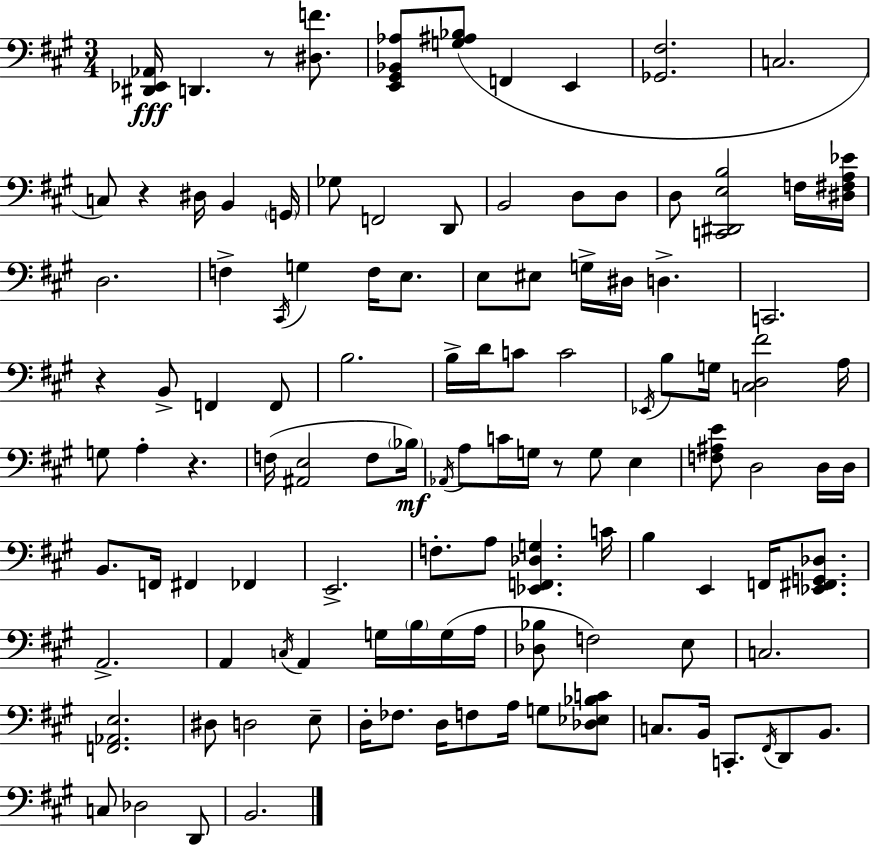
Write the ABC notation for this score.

X:1
T:
M:3/4
L:1/8
K:A clef=bass
!fff![^D,,_E,,_A,,]/2 =D,,3 z [^D,=F]3/2 | [E,,G,,_B,,_A,] ([=G,^A,_B,] =F,,2 E,,2 | [_G,,F,]6 | =C,6 |
=C,) z2 ^D,/2 B,,2 =G,,/2 | _G, =F,,4 D,, | B,,4 D, D, | D, [=C,,^D,,E,B,]4 =F,/2 [^D,^F,A,_E]/2 |
D,6 | !accent!=F,2 {/C,,/2} =G,2 =F,/2 E,3/2 | E, ^E, !accent!=G,/2 ^D,/2 !accent!=D,3 | =C,,6 |
z2 !accent!B,, =F,,2 =F,, | B,6 | !accent!B,/2 D/2 =C =C4 | {/_E,,/2} B, =G,/2 [=C,D,F]4 A,/2 |
=G, .A,2 z3 | (=F,/2 [^A,,E,]4 =F, !mf!_B,/2) | {/_A,,/2} =A, =C/2 =G,/2 z =G, E,2 | [=F,^A,E] D,4 D,/2 D,/2 |
B,,3/2 =F,,/2 ^F,,2 _F,,2 | !accent!E,,6 | .=F,3/2 A, [_E,,=F,,_D,=G,]3 =C/2 | B,2 E,,2 =F,,/2 [_E,,^F,,=G,,_D,]3/2 |
!accent!A,,6 | A,,2 {/=C,/2} A,,2 =G,/2 B,/2 (=G,/2 A,/2 | [_D,_B,] =F,4) E, | =C,6 |
[=F,,_A,,E,]6 | ^D, =D,4 !tenuto!E, | .D,/2 _F,3/2 D,/2 =F, A,/2 =G, [_D,_E,_B,=C] | =C,3/2 B,,/2 .=C,,3/2 {/F,,/2} D,, B,,3/2 |
=C, _D,4 =D,, | B,,6 |]